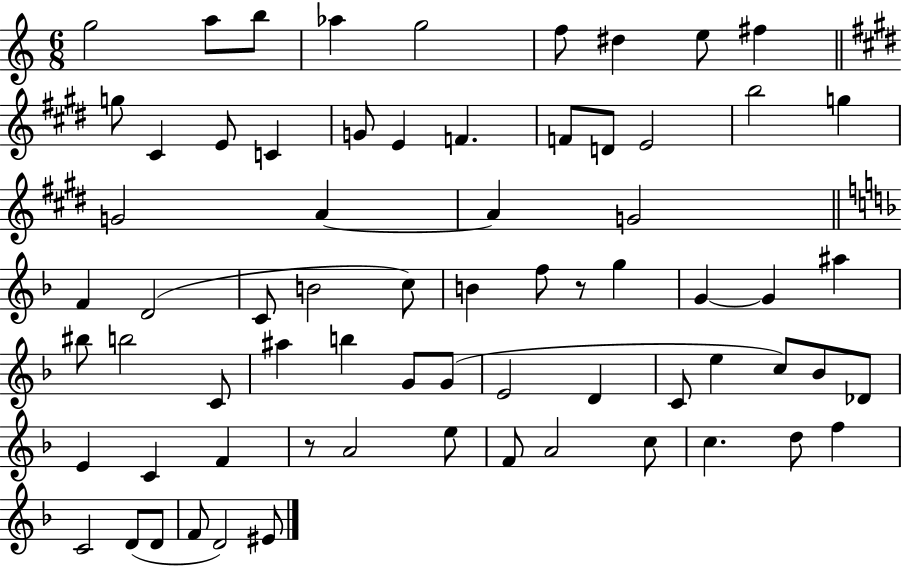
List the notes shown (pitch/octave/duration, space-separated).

G5/h A5/e B5/e Ab5/q G5/h F5/e D#5/q E5/e F#5/q G5/e C#4/q E4/e C4/q G4/e E4/q F4/q. F4/e D4/e E4/h B5/h G5/q G4/h A4/q A4/q G4/h F4/q D4/h C4/e B4/h C5/e B4/q F5/e R/e G5/q G4/q G4/q A#5/q B#5/e B5/h C4/e A#5/q B5/q G4/e G4/e E4/h D4/q C4/e E5/q C5/e Bb4/e Db4/e E4/q C4/q F4/q R/e A4/h E5/e F4/e A4/h C5/e C5/q. D5/e F5/q C4/h D4/e D4/e F4/e D4/h E#4/e